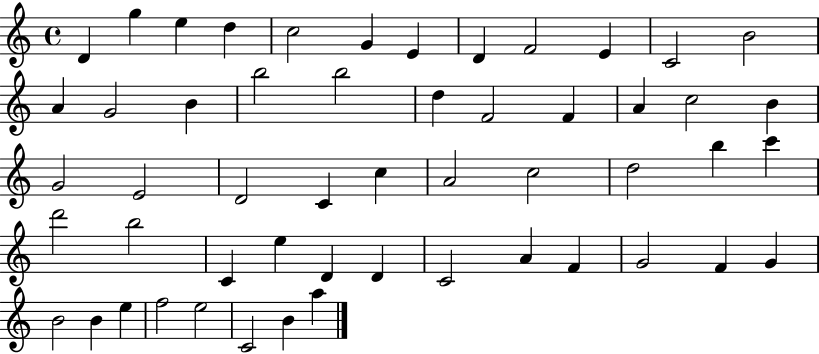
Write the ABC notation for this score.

X:1
T:
M:C
L:1/8
K:C
D2 g2 e2 d2 | c4 G2 E2 | D2 F4 E2 | C4 B4 |
A2 G4 B2 | b4 b4 | d2 F4 F2 | A2 c4 B2 |
G4 E4 | D4 C2 c2 | A4 c4 | d4 b2 c'2 |
d'4 b4 | C2 e2 D2 D2 | C4 A2 F2 | G4 F2 G2 |
B4 B2 e2 | f4 e4 | C4 B2 a2 |]